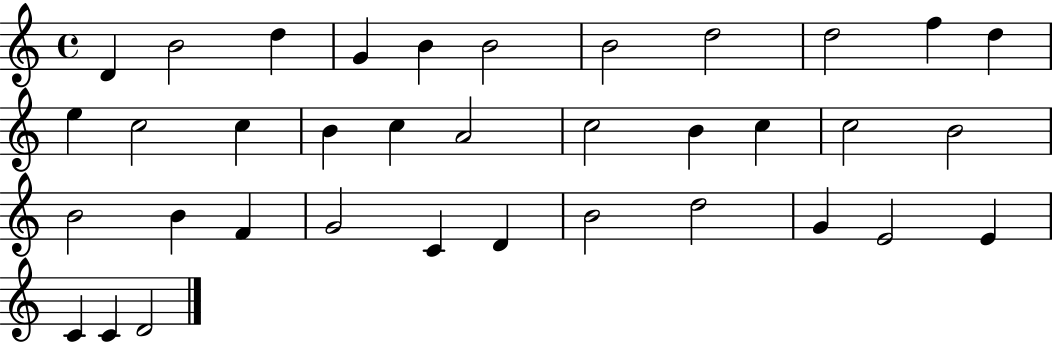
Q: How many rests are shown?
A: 0